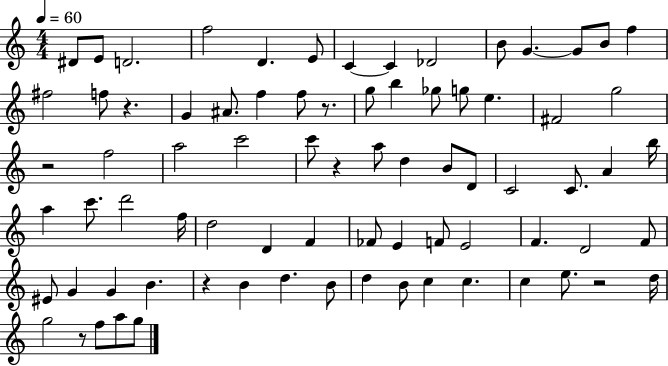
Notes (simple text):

D#4/e E4/e D4/h. F5/h D4/q. E4/e C4/q C4/q Db4/h B4/e G4/q. G4/e B4/e F5/q F#5/h F5/e R/q. G4/q A#4/e. F5/q F5/e R/e. G5/e B5/q Gb5/e G5/e E5/q. F#4/h G5/h R/h F5/h A5/h C6/h C6/e R/q A5/e D5/q B4/e D4/e C4/h C4/e. A4/q B5/s A5/q C6/e. D6/h F5/s D5/h D4/q F4/q Fb4/e E4/q F4/e E4/h F4/q. D4/h F4/e E#4/e G4/q G4/q B4/q. R/q B4/q D5/q. B4/e D5/q B4/e C5/q C5/q. C5/q E5/e. R/h D5/s G5/h R/e F5/e A5/e G5/e